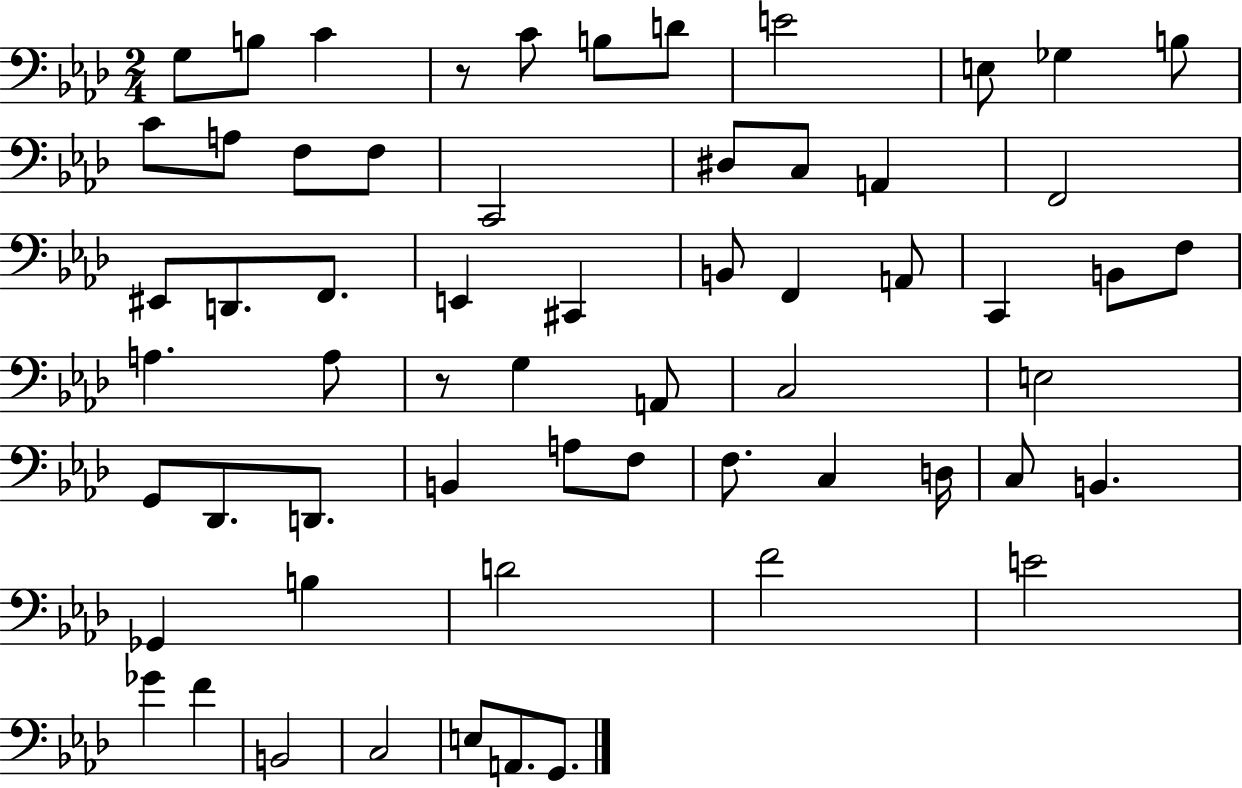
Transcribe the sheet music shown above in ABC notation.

X:1
T:
M:2/4
L:1/8
K:Ab clef=bass
G, =B, C2 | z C =B, =D | =E4 | =E, _G,2 =B, |
C =A, F, F, | C,,4 | ^D, C, =A,,2 | F,,4 |
^E,, =D,,3/2 F,,3/2 | =E,,2 ^C,,2 | =B,, F,,2 =A,, | C,,2 =B,, F, |
=A,3 =A, | z G,2 =A,, | C,4 | =E,4 |
G,, D,,3/2 =D,,3/2 | =B,,2 =A, F, | F,3/2 C,2 =D,/2 | C, =B,,3 |
_G,,2 =B,2 | =D4 | F4 | =E4 |
_G2 F2 | =B,,4 | C,4 | =E, =A,,3/2 G,,3/2 |]